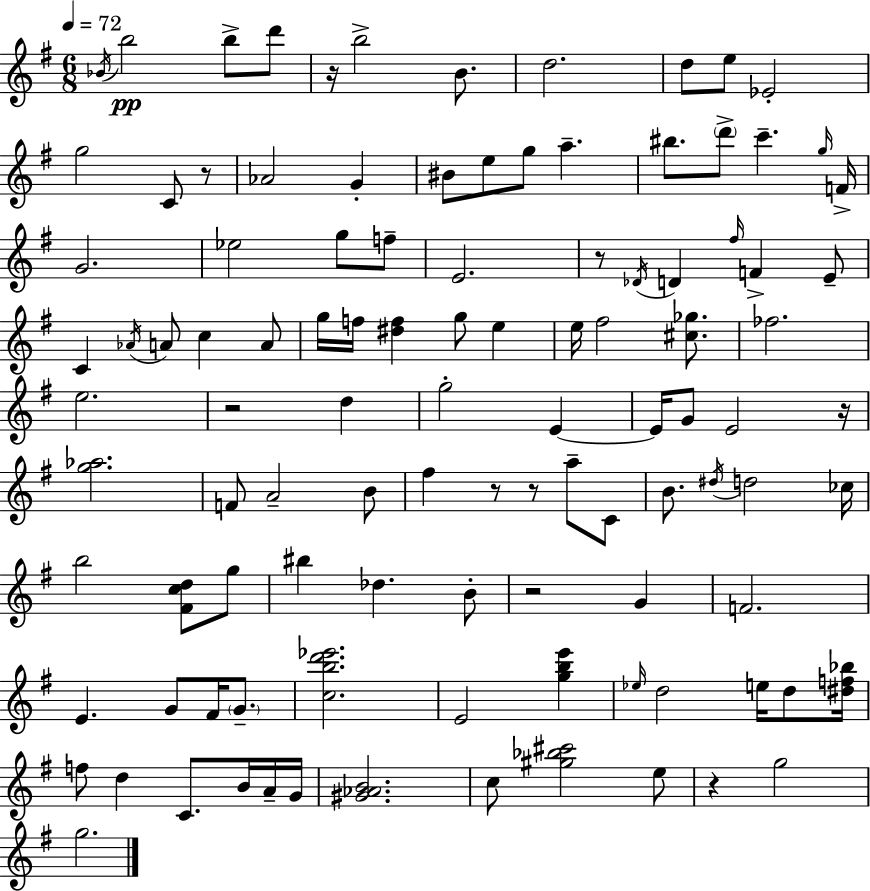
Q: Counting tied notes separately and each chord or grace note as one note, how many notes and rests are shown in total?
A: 106